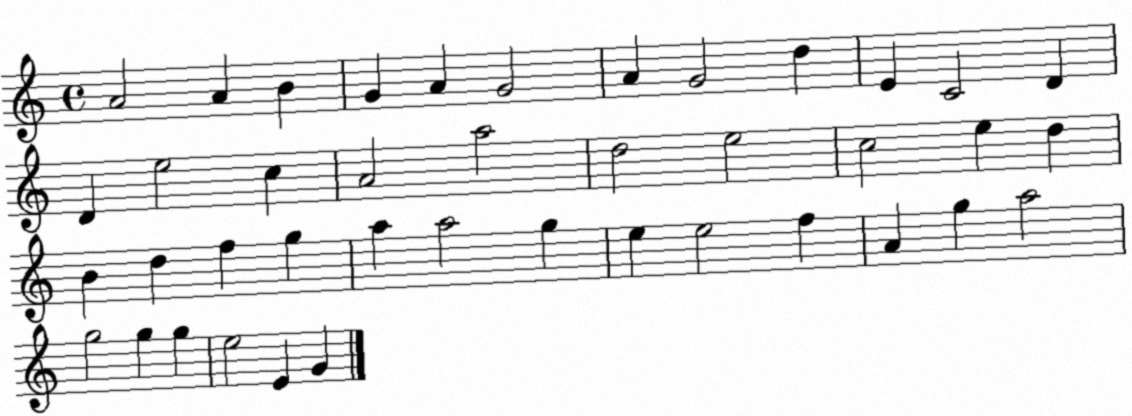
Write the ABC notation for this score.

X:1
T:
M:C
L:1/8
K:C
A4 A2 B2 | G2 A2 G4 | A2 G4 d2 | E2 C4 D2 |
D2 e4 c2 | A4 a4 | d4 e4 | c4 e2 d2 |
B2 d2 f2 g2 | a2 a4 g2 | e2 e4 f2 | A2 g2 a4 |
g4 g2 g2 | e4 E2 G2 |]